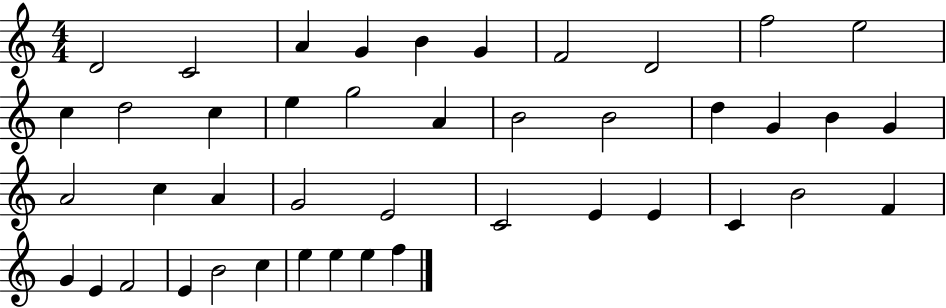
{
  \clef treble
  \numericTimeSignature
  \time 4/4
  \key c \major
  d'2 c'2 | a'4 g'4 b'4 g'4 | f'2 d'2 | f''2 e''2 | \break c''4 d''2 c''4 | e''4 g''2 a'4 | b'2 b'2 | d''4 g'4 b'4 g'4 | \break a'2 c''4 a'4 | g'2 e'2 | c'2 e'4 e'4 | c'4 b'2 f'4 | \break g'4 e'4 f'2 | e'4 b'2 c''4 | e''4 e''4 e''4 f''4 | \bar "|."
}